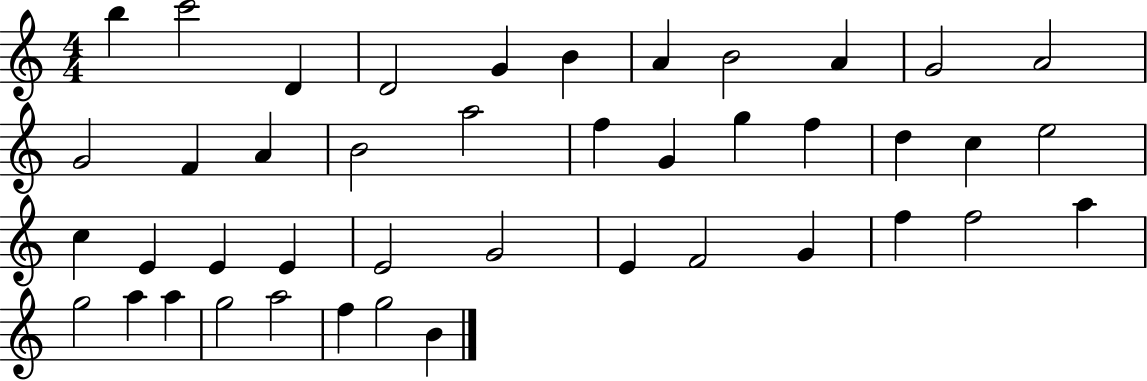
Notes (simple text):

B5/q C6/h D4/q D4/h G4/q B4/q A4/q B4/h A4/q G4/h A4/h G4/h F4/q A4/q B4/h A5/h F5/q G4/q G5/q F5/q D5/q C5/q E5/h C5/q E4/q E4/q E4/q E4/h G4/h E4/q F4/h G4/q F5/q F5/h A5/q G5/h A5/q A5/q G5/h A5/h F5/q G5/h B4/q